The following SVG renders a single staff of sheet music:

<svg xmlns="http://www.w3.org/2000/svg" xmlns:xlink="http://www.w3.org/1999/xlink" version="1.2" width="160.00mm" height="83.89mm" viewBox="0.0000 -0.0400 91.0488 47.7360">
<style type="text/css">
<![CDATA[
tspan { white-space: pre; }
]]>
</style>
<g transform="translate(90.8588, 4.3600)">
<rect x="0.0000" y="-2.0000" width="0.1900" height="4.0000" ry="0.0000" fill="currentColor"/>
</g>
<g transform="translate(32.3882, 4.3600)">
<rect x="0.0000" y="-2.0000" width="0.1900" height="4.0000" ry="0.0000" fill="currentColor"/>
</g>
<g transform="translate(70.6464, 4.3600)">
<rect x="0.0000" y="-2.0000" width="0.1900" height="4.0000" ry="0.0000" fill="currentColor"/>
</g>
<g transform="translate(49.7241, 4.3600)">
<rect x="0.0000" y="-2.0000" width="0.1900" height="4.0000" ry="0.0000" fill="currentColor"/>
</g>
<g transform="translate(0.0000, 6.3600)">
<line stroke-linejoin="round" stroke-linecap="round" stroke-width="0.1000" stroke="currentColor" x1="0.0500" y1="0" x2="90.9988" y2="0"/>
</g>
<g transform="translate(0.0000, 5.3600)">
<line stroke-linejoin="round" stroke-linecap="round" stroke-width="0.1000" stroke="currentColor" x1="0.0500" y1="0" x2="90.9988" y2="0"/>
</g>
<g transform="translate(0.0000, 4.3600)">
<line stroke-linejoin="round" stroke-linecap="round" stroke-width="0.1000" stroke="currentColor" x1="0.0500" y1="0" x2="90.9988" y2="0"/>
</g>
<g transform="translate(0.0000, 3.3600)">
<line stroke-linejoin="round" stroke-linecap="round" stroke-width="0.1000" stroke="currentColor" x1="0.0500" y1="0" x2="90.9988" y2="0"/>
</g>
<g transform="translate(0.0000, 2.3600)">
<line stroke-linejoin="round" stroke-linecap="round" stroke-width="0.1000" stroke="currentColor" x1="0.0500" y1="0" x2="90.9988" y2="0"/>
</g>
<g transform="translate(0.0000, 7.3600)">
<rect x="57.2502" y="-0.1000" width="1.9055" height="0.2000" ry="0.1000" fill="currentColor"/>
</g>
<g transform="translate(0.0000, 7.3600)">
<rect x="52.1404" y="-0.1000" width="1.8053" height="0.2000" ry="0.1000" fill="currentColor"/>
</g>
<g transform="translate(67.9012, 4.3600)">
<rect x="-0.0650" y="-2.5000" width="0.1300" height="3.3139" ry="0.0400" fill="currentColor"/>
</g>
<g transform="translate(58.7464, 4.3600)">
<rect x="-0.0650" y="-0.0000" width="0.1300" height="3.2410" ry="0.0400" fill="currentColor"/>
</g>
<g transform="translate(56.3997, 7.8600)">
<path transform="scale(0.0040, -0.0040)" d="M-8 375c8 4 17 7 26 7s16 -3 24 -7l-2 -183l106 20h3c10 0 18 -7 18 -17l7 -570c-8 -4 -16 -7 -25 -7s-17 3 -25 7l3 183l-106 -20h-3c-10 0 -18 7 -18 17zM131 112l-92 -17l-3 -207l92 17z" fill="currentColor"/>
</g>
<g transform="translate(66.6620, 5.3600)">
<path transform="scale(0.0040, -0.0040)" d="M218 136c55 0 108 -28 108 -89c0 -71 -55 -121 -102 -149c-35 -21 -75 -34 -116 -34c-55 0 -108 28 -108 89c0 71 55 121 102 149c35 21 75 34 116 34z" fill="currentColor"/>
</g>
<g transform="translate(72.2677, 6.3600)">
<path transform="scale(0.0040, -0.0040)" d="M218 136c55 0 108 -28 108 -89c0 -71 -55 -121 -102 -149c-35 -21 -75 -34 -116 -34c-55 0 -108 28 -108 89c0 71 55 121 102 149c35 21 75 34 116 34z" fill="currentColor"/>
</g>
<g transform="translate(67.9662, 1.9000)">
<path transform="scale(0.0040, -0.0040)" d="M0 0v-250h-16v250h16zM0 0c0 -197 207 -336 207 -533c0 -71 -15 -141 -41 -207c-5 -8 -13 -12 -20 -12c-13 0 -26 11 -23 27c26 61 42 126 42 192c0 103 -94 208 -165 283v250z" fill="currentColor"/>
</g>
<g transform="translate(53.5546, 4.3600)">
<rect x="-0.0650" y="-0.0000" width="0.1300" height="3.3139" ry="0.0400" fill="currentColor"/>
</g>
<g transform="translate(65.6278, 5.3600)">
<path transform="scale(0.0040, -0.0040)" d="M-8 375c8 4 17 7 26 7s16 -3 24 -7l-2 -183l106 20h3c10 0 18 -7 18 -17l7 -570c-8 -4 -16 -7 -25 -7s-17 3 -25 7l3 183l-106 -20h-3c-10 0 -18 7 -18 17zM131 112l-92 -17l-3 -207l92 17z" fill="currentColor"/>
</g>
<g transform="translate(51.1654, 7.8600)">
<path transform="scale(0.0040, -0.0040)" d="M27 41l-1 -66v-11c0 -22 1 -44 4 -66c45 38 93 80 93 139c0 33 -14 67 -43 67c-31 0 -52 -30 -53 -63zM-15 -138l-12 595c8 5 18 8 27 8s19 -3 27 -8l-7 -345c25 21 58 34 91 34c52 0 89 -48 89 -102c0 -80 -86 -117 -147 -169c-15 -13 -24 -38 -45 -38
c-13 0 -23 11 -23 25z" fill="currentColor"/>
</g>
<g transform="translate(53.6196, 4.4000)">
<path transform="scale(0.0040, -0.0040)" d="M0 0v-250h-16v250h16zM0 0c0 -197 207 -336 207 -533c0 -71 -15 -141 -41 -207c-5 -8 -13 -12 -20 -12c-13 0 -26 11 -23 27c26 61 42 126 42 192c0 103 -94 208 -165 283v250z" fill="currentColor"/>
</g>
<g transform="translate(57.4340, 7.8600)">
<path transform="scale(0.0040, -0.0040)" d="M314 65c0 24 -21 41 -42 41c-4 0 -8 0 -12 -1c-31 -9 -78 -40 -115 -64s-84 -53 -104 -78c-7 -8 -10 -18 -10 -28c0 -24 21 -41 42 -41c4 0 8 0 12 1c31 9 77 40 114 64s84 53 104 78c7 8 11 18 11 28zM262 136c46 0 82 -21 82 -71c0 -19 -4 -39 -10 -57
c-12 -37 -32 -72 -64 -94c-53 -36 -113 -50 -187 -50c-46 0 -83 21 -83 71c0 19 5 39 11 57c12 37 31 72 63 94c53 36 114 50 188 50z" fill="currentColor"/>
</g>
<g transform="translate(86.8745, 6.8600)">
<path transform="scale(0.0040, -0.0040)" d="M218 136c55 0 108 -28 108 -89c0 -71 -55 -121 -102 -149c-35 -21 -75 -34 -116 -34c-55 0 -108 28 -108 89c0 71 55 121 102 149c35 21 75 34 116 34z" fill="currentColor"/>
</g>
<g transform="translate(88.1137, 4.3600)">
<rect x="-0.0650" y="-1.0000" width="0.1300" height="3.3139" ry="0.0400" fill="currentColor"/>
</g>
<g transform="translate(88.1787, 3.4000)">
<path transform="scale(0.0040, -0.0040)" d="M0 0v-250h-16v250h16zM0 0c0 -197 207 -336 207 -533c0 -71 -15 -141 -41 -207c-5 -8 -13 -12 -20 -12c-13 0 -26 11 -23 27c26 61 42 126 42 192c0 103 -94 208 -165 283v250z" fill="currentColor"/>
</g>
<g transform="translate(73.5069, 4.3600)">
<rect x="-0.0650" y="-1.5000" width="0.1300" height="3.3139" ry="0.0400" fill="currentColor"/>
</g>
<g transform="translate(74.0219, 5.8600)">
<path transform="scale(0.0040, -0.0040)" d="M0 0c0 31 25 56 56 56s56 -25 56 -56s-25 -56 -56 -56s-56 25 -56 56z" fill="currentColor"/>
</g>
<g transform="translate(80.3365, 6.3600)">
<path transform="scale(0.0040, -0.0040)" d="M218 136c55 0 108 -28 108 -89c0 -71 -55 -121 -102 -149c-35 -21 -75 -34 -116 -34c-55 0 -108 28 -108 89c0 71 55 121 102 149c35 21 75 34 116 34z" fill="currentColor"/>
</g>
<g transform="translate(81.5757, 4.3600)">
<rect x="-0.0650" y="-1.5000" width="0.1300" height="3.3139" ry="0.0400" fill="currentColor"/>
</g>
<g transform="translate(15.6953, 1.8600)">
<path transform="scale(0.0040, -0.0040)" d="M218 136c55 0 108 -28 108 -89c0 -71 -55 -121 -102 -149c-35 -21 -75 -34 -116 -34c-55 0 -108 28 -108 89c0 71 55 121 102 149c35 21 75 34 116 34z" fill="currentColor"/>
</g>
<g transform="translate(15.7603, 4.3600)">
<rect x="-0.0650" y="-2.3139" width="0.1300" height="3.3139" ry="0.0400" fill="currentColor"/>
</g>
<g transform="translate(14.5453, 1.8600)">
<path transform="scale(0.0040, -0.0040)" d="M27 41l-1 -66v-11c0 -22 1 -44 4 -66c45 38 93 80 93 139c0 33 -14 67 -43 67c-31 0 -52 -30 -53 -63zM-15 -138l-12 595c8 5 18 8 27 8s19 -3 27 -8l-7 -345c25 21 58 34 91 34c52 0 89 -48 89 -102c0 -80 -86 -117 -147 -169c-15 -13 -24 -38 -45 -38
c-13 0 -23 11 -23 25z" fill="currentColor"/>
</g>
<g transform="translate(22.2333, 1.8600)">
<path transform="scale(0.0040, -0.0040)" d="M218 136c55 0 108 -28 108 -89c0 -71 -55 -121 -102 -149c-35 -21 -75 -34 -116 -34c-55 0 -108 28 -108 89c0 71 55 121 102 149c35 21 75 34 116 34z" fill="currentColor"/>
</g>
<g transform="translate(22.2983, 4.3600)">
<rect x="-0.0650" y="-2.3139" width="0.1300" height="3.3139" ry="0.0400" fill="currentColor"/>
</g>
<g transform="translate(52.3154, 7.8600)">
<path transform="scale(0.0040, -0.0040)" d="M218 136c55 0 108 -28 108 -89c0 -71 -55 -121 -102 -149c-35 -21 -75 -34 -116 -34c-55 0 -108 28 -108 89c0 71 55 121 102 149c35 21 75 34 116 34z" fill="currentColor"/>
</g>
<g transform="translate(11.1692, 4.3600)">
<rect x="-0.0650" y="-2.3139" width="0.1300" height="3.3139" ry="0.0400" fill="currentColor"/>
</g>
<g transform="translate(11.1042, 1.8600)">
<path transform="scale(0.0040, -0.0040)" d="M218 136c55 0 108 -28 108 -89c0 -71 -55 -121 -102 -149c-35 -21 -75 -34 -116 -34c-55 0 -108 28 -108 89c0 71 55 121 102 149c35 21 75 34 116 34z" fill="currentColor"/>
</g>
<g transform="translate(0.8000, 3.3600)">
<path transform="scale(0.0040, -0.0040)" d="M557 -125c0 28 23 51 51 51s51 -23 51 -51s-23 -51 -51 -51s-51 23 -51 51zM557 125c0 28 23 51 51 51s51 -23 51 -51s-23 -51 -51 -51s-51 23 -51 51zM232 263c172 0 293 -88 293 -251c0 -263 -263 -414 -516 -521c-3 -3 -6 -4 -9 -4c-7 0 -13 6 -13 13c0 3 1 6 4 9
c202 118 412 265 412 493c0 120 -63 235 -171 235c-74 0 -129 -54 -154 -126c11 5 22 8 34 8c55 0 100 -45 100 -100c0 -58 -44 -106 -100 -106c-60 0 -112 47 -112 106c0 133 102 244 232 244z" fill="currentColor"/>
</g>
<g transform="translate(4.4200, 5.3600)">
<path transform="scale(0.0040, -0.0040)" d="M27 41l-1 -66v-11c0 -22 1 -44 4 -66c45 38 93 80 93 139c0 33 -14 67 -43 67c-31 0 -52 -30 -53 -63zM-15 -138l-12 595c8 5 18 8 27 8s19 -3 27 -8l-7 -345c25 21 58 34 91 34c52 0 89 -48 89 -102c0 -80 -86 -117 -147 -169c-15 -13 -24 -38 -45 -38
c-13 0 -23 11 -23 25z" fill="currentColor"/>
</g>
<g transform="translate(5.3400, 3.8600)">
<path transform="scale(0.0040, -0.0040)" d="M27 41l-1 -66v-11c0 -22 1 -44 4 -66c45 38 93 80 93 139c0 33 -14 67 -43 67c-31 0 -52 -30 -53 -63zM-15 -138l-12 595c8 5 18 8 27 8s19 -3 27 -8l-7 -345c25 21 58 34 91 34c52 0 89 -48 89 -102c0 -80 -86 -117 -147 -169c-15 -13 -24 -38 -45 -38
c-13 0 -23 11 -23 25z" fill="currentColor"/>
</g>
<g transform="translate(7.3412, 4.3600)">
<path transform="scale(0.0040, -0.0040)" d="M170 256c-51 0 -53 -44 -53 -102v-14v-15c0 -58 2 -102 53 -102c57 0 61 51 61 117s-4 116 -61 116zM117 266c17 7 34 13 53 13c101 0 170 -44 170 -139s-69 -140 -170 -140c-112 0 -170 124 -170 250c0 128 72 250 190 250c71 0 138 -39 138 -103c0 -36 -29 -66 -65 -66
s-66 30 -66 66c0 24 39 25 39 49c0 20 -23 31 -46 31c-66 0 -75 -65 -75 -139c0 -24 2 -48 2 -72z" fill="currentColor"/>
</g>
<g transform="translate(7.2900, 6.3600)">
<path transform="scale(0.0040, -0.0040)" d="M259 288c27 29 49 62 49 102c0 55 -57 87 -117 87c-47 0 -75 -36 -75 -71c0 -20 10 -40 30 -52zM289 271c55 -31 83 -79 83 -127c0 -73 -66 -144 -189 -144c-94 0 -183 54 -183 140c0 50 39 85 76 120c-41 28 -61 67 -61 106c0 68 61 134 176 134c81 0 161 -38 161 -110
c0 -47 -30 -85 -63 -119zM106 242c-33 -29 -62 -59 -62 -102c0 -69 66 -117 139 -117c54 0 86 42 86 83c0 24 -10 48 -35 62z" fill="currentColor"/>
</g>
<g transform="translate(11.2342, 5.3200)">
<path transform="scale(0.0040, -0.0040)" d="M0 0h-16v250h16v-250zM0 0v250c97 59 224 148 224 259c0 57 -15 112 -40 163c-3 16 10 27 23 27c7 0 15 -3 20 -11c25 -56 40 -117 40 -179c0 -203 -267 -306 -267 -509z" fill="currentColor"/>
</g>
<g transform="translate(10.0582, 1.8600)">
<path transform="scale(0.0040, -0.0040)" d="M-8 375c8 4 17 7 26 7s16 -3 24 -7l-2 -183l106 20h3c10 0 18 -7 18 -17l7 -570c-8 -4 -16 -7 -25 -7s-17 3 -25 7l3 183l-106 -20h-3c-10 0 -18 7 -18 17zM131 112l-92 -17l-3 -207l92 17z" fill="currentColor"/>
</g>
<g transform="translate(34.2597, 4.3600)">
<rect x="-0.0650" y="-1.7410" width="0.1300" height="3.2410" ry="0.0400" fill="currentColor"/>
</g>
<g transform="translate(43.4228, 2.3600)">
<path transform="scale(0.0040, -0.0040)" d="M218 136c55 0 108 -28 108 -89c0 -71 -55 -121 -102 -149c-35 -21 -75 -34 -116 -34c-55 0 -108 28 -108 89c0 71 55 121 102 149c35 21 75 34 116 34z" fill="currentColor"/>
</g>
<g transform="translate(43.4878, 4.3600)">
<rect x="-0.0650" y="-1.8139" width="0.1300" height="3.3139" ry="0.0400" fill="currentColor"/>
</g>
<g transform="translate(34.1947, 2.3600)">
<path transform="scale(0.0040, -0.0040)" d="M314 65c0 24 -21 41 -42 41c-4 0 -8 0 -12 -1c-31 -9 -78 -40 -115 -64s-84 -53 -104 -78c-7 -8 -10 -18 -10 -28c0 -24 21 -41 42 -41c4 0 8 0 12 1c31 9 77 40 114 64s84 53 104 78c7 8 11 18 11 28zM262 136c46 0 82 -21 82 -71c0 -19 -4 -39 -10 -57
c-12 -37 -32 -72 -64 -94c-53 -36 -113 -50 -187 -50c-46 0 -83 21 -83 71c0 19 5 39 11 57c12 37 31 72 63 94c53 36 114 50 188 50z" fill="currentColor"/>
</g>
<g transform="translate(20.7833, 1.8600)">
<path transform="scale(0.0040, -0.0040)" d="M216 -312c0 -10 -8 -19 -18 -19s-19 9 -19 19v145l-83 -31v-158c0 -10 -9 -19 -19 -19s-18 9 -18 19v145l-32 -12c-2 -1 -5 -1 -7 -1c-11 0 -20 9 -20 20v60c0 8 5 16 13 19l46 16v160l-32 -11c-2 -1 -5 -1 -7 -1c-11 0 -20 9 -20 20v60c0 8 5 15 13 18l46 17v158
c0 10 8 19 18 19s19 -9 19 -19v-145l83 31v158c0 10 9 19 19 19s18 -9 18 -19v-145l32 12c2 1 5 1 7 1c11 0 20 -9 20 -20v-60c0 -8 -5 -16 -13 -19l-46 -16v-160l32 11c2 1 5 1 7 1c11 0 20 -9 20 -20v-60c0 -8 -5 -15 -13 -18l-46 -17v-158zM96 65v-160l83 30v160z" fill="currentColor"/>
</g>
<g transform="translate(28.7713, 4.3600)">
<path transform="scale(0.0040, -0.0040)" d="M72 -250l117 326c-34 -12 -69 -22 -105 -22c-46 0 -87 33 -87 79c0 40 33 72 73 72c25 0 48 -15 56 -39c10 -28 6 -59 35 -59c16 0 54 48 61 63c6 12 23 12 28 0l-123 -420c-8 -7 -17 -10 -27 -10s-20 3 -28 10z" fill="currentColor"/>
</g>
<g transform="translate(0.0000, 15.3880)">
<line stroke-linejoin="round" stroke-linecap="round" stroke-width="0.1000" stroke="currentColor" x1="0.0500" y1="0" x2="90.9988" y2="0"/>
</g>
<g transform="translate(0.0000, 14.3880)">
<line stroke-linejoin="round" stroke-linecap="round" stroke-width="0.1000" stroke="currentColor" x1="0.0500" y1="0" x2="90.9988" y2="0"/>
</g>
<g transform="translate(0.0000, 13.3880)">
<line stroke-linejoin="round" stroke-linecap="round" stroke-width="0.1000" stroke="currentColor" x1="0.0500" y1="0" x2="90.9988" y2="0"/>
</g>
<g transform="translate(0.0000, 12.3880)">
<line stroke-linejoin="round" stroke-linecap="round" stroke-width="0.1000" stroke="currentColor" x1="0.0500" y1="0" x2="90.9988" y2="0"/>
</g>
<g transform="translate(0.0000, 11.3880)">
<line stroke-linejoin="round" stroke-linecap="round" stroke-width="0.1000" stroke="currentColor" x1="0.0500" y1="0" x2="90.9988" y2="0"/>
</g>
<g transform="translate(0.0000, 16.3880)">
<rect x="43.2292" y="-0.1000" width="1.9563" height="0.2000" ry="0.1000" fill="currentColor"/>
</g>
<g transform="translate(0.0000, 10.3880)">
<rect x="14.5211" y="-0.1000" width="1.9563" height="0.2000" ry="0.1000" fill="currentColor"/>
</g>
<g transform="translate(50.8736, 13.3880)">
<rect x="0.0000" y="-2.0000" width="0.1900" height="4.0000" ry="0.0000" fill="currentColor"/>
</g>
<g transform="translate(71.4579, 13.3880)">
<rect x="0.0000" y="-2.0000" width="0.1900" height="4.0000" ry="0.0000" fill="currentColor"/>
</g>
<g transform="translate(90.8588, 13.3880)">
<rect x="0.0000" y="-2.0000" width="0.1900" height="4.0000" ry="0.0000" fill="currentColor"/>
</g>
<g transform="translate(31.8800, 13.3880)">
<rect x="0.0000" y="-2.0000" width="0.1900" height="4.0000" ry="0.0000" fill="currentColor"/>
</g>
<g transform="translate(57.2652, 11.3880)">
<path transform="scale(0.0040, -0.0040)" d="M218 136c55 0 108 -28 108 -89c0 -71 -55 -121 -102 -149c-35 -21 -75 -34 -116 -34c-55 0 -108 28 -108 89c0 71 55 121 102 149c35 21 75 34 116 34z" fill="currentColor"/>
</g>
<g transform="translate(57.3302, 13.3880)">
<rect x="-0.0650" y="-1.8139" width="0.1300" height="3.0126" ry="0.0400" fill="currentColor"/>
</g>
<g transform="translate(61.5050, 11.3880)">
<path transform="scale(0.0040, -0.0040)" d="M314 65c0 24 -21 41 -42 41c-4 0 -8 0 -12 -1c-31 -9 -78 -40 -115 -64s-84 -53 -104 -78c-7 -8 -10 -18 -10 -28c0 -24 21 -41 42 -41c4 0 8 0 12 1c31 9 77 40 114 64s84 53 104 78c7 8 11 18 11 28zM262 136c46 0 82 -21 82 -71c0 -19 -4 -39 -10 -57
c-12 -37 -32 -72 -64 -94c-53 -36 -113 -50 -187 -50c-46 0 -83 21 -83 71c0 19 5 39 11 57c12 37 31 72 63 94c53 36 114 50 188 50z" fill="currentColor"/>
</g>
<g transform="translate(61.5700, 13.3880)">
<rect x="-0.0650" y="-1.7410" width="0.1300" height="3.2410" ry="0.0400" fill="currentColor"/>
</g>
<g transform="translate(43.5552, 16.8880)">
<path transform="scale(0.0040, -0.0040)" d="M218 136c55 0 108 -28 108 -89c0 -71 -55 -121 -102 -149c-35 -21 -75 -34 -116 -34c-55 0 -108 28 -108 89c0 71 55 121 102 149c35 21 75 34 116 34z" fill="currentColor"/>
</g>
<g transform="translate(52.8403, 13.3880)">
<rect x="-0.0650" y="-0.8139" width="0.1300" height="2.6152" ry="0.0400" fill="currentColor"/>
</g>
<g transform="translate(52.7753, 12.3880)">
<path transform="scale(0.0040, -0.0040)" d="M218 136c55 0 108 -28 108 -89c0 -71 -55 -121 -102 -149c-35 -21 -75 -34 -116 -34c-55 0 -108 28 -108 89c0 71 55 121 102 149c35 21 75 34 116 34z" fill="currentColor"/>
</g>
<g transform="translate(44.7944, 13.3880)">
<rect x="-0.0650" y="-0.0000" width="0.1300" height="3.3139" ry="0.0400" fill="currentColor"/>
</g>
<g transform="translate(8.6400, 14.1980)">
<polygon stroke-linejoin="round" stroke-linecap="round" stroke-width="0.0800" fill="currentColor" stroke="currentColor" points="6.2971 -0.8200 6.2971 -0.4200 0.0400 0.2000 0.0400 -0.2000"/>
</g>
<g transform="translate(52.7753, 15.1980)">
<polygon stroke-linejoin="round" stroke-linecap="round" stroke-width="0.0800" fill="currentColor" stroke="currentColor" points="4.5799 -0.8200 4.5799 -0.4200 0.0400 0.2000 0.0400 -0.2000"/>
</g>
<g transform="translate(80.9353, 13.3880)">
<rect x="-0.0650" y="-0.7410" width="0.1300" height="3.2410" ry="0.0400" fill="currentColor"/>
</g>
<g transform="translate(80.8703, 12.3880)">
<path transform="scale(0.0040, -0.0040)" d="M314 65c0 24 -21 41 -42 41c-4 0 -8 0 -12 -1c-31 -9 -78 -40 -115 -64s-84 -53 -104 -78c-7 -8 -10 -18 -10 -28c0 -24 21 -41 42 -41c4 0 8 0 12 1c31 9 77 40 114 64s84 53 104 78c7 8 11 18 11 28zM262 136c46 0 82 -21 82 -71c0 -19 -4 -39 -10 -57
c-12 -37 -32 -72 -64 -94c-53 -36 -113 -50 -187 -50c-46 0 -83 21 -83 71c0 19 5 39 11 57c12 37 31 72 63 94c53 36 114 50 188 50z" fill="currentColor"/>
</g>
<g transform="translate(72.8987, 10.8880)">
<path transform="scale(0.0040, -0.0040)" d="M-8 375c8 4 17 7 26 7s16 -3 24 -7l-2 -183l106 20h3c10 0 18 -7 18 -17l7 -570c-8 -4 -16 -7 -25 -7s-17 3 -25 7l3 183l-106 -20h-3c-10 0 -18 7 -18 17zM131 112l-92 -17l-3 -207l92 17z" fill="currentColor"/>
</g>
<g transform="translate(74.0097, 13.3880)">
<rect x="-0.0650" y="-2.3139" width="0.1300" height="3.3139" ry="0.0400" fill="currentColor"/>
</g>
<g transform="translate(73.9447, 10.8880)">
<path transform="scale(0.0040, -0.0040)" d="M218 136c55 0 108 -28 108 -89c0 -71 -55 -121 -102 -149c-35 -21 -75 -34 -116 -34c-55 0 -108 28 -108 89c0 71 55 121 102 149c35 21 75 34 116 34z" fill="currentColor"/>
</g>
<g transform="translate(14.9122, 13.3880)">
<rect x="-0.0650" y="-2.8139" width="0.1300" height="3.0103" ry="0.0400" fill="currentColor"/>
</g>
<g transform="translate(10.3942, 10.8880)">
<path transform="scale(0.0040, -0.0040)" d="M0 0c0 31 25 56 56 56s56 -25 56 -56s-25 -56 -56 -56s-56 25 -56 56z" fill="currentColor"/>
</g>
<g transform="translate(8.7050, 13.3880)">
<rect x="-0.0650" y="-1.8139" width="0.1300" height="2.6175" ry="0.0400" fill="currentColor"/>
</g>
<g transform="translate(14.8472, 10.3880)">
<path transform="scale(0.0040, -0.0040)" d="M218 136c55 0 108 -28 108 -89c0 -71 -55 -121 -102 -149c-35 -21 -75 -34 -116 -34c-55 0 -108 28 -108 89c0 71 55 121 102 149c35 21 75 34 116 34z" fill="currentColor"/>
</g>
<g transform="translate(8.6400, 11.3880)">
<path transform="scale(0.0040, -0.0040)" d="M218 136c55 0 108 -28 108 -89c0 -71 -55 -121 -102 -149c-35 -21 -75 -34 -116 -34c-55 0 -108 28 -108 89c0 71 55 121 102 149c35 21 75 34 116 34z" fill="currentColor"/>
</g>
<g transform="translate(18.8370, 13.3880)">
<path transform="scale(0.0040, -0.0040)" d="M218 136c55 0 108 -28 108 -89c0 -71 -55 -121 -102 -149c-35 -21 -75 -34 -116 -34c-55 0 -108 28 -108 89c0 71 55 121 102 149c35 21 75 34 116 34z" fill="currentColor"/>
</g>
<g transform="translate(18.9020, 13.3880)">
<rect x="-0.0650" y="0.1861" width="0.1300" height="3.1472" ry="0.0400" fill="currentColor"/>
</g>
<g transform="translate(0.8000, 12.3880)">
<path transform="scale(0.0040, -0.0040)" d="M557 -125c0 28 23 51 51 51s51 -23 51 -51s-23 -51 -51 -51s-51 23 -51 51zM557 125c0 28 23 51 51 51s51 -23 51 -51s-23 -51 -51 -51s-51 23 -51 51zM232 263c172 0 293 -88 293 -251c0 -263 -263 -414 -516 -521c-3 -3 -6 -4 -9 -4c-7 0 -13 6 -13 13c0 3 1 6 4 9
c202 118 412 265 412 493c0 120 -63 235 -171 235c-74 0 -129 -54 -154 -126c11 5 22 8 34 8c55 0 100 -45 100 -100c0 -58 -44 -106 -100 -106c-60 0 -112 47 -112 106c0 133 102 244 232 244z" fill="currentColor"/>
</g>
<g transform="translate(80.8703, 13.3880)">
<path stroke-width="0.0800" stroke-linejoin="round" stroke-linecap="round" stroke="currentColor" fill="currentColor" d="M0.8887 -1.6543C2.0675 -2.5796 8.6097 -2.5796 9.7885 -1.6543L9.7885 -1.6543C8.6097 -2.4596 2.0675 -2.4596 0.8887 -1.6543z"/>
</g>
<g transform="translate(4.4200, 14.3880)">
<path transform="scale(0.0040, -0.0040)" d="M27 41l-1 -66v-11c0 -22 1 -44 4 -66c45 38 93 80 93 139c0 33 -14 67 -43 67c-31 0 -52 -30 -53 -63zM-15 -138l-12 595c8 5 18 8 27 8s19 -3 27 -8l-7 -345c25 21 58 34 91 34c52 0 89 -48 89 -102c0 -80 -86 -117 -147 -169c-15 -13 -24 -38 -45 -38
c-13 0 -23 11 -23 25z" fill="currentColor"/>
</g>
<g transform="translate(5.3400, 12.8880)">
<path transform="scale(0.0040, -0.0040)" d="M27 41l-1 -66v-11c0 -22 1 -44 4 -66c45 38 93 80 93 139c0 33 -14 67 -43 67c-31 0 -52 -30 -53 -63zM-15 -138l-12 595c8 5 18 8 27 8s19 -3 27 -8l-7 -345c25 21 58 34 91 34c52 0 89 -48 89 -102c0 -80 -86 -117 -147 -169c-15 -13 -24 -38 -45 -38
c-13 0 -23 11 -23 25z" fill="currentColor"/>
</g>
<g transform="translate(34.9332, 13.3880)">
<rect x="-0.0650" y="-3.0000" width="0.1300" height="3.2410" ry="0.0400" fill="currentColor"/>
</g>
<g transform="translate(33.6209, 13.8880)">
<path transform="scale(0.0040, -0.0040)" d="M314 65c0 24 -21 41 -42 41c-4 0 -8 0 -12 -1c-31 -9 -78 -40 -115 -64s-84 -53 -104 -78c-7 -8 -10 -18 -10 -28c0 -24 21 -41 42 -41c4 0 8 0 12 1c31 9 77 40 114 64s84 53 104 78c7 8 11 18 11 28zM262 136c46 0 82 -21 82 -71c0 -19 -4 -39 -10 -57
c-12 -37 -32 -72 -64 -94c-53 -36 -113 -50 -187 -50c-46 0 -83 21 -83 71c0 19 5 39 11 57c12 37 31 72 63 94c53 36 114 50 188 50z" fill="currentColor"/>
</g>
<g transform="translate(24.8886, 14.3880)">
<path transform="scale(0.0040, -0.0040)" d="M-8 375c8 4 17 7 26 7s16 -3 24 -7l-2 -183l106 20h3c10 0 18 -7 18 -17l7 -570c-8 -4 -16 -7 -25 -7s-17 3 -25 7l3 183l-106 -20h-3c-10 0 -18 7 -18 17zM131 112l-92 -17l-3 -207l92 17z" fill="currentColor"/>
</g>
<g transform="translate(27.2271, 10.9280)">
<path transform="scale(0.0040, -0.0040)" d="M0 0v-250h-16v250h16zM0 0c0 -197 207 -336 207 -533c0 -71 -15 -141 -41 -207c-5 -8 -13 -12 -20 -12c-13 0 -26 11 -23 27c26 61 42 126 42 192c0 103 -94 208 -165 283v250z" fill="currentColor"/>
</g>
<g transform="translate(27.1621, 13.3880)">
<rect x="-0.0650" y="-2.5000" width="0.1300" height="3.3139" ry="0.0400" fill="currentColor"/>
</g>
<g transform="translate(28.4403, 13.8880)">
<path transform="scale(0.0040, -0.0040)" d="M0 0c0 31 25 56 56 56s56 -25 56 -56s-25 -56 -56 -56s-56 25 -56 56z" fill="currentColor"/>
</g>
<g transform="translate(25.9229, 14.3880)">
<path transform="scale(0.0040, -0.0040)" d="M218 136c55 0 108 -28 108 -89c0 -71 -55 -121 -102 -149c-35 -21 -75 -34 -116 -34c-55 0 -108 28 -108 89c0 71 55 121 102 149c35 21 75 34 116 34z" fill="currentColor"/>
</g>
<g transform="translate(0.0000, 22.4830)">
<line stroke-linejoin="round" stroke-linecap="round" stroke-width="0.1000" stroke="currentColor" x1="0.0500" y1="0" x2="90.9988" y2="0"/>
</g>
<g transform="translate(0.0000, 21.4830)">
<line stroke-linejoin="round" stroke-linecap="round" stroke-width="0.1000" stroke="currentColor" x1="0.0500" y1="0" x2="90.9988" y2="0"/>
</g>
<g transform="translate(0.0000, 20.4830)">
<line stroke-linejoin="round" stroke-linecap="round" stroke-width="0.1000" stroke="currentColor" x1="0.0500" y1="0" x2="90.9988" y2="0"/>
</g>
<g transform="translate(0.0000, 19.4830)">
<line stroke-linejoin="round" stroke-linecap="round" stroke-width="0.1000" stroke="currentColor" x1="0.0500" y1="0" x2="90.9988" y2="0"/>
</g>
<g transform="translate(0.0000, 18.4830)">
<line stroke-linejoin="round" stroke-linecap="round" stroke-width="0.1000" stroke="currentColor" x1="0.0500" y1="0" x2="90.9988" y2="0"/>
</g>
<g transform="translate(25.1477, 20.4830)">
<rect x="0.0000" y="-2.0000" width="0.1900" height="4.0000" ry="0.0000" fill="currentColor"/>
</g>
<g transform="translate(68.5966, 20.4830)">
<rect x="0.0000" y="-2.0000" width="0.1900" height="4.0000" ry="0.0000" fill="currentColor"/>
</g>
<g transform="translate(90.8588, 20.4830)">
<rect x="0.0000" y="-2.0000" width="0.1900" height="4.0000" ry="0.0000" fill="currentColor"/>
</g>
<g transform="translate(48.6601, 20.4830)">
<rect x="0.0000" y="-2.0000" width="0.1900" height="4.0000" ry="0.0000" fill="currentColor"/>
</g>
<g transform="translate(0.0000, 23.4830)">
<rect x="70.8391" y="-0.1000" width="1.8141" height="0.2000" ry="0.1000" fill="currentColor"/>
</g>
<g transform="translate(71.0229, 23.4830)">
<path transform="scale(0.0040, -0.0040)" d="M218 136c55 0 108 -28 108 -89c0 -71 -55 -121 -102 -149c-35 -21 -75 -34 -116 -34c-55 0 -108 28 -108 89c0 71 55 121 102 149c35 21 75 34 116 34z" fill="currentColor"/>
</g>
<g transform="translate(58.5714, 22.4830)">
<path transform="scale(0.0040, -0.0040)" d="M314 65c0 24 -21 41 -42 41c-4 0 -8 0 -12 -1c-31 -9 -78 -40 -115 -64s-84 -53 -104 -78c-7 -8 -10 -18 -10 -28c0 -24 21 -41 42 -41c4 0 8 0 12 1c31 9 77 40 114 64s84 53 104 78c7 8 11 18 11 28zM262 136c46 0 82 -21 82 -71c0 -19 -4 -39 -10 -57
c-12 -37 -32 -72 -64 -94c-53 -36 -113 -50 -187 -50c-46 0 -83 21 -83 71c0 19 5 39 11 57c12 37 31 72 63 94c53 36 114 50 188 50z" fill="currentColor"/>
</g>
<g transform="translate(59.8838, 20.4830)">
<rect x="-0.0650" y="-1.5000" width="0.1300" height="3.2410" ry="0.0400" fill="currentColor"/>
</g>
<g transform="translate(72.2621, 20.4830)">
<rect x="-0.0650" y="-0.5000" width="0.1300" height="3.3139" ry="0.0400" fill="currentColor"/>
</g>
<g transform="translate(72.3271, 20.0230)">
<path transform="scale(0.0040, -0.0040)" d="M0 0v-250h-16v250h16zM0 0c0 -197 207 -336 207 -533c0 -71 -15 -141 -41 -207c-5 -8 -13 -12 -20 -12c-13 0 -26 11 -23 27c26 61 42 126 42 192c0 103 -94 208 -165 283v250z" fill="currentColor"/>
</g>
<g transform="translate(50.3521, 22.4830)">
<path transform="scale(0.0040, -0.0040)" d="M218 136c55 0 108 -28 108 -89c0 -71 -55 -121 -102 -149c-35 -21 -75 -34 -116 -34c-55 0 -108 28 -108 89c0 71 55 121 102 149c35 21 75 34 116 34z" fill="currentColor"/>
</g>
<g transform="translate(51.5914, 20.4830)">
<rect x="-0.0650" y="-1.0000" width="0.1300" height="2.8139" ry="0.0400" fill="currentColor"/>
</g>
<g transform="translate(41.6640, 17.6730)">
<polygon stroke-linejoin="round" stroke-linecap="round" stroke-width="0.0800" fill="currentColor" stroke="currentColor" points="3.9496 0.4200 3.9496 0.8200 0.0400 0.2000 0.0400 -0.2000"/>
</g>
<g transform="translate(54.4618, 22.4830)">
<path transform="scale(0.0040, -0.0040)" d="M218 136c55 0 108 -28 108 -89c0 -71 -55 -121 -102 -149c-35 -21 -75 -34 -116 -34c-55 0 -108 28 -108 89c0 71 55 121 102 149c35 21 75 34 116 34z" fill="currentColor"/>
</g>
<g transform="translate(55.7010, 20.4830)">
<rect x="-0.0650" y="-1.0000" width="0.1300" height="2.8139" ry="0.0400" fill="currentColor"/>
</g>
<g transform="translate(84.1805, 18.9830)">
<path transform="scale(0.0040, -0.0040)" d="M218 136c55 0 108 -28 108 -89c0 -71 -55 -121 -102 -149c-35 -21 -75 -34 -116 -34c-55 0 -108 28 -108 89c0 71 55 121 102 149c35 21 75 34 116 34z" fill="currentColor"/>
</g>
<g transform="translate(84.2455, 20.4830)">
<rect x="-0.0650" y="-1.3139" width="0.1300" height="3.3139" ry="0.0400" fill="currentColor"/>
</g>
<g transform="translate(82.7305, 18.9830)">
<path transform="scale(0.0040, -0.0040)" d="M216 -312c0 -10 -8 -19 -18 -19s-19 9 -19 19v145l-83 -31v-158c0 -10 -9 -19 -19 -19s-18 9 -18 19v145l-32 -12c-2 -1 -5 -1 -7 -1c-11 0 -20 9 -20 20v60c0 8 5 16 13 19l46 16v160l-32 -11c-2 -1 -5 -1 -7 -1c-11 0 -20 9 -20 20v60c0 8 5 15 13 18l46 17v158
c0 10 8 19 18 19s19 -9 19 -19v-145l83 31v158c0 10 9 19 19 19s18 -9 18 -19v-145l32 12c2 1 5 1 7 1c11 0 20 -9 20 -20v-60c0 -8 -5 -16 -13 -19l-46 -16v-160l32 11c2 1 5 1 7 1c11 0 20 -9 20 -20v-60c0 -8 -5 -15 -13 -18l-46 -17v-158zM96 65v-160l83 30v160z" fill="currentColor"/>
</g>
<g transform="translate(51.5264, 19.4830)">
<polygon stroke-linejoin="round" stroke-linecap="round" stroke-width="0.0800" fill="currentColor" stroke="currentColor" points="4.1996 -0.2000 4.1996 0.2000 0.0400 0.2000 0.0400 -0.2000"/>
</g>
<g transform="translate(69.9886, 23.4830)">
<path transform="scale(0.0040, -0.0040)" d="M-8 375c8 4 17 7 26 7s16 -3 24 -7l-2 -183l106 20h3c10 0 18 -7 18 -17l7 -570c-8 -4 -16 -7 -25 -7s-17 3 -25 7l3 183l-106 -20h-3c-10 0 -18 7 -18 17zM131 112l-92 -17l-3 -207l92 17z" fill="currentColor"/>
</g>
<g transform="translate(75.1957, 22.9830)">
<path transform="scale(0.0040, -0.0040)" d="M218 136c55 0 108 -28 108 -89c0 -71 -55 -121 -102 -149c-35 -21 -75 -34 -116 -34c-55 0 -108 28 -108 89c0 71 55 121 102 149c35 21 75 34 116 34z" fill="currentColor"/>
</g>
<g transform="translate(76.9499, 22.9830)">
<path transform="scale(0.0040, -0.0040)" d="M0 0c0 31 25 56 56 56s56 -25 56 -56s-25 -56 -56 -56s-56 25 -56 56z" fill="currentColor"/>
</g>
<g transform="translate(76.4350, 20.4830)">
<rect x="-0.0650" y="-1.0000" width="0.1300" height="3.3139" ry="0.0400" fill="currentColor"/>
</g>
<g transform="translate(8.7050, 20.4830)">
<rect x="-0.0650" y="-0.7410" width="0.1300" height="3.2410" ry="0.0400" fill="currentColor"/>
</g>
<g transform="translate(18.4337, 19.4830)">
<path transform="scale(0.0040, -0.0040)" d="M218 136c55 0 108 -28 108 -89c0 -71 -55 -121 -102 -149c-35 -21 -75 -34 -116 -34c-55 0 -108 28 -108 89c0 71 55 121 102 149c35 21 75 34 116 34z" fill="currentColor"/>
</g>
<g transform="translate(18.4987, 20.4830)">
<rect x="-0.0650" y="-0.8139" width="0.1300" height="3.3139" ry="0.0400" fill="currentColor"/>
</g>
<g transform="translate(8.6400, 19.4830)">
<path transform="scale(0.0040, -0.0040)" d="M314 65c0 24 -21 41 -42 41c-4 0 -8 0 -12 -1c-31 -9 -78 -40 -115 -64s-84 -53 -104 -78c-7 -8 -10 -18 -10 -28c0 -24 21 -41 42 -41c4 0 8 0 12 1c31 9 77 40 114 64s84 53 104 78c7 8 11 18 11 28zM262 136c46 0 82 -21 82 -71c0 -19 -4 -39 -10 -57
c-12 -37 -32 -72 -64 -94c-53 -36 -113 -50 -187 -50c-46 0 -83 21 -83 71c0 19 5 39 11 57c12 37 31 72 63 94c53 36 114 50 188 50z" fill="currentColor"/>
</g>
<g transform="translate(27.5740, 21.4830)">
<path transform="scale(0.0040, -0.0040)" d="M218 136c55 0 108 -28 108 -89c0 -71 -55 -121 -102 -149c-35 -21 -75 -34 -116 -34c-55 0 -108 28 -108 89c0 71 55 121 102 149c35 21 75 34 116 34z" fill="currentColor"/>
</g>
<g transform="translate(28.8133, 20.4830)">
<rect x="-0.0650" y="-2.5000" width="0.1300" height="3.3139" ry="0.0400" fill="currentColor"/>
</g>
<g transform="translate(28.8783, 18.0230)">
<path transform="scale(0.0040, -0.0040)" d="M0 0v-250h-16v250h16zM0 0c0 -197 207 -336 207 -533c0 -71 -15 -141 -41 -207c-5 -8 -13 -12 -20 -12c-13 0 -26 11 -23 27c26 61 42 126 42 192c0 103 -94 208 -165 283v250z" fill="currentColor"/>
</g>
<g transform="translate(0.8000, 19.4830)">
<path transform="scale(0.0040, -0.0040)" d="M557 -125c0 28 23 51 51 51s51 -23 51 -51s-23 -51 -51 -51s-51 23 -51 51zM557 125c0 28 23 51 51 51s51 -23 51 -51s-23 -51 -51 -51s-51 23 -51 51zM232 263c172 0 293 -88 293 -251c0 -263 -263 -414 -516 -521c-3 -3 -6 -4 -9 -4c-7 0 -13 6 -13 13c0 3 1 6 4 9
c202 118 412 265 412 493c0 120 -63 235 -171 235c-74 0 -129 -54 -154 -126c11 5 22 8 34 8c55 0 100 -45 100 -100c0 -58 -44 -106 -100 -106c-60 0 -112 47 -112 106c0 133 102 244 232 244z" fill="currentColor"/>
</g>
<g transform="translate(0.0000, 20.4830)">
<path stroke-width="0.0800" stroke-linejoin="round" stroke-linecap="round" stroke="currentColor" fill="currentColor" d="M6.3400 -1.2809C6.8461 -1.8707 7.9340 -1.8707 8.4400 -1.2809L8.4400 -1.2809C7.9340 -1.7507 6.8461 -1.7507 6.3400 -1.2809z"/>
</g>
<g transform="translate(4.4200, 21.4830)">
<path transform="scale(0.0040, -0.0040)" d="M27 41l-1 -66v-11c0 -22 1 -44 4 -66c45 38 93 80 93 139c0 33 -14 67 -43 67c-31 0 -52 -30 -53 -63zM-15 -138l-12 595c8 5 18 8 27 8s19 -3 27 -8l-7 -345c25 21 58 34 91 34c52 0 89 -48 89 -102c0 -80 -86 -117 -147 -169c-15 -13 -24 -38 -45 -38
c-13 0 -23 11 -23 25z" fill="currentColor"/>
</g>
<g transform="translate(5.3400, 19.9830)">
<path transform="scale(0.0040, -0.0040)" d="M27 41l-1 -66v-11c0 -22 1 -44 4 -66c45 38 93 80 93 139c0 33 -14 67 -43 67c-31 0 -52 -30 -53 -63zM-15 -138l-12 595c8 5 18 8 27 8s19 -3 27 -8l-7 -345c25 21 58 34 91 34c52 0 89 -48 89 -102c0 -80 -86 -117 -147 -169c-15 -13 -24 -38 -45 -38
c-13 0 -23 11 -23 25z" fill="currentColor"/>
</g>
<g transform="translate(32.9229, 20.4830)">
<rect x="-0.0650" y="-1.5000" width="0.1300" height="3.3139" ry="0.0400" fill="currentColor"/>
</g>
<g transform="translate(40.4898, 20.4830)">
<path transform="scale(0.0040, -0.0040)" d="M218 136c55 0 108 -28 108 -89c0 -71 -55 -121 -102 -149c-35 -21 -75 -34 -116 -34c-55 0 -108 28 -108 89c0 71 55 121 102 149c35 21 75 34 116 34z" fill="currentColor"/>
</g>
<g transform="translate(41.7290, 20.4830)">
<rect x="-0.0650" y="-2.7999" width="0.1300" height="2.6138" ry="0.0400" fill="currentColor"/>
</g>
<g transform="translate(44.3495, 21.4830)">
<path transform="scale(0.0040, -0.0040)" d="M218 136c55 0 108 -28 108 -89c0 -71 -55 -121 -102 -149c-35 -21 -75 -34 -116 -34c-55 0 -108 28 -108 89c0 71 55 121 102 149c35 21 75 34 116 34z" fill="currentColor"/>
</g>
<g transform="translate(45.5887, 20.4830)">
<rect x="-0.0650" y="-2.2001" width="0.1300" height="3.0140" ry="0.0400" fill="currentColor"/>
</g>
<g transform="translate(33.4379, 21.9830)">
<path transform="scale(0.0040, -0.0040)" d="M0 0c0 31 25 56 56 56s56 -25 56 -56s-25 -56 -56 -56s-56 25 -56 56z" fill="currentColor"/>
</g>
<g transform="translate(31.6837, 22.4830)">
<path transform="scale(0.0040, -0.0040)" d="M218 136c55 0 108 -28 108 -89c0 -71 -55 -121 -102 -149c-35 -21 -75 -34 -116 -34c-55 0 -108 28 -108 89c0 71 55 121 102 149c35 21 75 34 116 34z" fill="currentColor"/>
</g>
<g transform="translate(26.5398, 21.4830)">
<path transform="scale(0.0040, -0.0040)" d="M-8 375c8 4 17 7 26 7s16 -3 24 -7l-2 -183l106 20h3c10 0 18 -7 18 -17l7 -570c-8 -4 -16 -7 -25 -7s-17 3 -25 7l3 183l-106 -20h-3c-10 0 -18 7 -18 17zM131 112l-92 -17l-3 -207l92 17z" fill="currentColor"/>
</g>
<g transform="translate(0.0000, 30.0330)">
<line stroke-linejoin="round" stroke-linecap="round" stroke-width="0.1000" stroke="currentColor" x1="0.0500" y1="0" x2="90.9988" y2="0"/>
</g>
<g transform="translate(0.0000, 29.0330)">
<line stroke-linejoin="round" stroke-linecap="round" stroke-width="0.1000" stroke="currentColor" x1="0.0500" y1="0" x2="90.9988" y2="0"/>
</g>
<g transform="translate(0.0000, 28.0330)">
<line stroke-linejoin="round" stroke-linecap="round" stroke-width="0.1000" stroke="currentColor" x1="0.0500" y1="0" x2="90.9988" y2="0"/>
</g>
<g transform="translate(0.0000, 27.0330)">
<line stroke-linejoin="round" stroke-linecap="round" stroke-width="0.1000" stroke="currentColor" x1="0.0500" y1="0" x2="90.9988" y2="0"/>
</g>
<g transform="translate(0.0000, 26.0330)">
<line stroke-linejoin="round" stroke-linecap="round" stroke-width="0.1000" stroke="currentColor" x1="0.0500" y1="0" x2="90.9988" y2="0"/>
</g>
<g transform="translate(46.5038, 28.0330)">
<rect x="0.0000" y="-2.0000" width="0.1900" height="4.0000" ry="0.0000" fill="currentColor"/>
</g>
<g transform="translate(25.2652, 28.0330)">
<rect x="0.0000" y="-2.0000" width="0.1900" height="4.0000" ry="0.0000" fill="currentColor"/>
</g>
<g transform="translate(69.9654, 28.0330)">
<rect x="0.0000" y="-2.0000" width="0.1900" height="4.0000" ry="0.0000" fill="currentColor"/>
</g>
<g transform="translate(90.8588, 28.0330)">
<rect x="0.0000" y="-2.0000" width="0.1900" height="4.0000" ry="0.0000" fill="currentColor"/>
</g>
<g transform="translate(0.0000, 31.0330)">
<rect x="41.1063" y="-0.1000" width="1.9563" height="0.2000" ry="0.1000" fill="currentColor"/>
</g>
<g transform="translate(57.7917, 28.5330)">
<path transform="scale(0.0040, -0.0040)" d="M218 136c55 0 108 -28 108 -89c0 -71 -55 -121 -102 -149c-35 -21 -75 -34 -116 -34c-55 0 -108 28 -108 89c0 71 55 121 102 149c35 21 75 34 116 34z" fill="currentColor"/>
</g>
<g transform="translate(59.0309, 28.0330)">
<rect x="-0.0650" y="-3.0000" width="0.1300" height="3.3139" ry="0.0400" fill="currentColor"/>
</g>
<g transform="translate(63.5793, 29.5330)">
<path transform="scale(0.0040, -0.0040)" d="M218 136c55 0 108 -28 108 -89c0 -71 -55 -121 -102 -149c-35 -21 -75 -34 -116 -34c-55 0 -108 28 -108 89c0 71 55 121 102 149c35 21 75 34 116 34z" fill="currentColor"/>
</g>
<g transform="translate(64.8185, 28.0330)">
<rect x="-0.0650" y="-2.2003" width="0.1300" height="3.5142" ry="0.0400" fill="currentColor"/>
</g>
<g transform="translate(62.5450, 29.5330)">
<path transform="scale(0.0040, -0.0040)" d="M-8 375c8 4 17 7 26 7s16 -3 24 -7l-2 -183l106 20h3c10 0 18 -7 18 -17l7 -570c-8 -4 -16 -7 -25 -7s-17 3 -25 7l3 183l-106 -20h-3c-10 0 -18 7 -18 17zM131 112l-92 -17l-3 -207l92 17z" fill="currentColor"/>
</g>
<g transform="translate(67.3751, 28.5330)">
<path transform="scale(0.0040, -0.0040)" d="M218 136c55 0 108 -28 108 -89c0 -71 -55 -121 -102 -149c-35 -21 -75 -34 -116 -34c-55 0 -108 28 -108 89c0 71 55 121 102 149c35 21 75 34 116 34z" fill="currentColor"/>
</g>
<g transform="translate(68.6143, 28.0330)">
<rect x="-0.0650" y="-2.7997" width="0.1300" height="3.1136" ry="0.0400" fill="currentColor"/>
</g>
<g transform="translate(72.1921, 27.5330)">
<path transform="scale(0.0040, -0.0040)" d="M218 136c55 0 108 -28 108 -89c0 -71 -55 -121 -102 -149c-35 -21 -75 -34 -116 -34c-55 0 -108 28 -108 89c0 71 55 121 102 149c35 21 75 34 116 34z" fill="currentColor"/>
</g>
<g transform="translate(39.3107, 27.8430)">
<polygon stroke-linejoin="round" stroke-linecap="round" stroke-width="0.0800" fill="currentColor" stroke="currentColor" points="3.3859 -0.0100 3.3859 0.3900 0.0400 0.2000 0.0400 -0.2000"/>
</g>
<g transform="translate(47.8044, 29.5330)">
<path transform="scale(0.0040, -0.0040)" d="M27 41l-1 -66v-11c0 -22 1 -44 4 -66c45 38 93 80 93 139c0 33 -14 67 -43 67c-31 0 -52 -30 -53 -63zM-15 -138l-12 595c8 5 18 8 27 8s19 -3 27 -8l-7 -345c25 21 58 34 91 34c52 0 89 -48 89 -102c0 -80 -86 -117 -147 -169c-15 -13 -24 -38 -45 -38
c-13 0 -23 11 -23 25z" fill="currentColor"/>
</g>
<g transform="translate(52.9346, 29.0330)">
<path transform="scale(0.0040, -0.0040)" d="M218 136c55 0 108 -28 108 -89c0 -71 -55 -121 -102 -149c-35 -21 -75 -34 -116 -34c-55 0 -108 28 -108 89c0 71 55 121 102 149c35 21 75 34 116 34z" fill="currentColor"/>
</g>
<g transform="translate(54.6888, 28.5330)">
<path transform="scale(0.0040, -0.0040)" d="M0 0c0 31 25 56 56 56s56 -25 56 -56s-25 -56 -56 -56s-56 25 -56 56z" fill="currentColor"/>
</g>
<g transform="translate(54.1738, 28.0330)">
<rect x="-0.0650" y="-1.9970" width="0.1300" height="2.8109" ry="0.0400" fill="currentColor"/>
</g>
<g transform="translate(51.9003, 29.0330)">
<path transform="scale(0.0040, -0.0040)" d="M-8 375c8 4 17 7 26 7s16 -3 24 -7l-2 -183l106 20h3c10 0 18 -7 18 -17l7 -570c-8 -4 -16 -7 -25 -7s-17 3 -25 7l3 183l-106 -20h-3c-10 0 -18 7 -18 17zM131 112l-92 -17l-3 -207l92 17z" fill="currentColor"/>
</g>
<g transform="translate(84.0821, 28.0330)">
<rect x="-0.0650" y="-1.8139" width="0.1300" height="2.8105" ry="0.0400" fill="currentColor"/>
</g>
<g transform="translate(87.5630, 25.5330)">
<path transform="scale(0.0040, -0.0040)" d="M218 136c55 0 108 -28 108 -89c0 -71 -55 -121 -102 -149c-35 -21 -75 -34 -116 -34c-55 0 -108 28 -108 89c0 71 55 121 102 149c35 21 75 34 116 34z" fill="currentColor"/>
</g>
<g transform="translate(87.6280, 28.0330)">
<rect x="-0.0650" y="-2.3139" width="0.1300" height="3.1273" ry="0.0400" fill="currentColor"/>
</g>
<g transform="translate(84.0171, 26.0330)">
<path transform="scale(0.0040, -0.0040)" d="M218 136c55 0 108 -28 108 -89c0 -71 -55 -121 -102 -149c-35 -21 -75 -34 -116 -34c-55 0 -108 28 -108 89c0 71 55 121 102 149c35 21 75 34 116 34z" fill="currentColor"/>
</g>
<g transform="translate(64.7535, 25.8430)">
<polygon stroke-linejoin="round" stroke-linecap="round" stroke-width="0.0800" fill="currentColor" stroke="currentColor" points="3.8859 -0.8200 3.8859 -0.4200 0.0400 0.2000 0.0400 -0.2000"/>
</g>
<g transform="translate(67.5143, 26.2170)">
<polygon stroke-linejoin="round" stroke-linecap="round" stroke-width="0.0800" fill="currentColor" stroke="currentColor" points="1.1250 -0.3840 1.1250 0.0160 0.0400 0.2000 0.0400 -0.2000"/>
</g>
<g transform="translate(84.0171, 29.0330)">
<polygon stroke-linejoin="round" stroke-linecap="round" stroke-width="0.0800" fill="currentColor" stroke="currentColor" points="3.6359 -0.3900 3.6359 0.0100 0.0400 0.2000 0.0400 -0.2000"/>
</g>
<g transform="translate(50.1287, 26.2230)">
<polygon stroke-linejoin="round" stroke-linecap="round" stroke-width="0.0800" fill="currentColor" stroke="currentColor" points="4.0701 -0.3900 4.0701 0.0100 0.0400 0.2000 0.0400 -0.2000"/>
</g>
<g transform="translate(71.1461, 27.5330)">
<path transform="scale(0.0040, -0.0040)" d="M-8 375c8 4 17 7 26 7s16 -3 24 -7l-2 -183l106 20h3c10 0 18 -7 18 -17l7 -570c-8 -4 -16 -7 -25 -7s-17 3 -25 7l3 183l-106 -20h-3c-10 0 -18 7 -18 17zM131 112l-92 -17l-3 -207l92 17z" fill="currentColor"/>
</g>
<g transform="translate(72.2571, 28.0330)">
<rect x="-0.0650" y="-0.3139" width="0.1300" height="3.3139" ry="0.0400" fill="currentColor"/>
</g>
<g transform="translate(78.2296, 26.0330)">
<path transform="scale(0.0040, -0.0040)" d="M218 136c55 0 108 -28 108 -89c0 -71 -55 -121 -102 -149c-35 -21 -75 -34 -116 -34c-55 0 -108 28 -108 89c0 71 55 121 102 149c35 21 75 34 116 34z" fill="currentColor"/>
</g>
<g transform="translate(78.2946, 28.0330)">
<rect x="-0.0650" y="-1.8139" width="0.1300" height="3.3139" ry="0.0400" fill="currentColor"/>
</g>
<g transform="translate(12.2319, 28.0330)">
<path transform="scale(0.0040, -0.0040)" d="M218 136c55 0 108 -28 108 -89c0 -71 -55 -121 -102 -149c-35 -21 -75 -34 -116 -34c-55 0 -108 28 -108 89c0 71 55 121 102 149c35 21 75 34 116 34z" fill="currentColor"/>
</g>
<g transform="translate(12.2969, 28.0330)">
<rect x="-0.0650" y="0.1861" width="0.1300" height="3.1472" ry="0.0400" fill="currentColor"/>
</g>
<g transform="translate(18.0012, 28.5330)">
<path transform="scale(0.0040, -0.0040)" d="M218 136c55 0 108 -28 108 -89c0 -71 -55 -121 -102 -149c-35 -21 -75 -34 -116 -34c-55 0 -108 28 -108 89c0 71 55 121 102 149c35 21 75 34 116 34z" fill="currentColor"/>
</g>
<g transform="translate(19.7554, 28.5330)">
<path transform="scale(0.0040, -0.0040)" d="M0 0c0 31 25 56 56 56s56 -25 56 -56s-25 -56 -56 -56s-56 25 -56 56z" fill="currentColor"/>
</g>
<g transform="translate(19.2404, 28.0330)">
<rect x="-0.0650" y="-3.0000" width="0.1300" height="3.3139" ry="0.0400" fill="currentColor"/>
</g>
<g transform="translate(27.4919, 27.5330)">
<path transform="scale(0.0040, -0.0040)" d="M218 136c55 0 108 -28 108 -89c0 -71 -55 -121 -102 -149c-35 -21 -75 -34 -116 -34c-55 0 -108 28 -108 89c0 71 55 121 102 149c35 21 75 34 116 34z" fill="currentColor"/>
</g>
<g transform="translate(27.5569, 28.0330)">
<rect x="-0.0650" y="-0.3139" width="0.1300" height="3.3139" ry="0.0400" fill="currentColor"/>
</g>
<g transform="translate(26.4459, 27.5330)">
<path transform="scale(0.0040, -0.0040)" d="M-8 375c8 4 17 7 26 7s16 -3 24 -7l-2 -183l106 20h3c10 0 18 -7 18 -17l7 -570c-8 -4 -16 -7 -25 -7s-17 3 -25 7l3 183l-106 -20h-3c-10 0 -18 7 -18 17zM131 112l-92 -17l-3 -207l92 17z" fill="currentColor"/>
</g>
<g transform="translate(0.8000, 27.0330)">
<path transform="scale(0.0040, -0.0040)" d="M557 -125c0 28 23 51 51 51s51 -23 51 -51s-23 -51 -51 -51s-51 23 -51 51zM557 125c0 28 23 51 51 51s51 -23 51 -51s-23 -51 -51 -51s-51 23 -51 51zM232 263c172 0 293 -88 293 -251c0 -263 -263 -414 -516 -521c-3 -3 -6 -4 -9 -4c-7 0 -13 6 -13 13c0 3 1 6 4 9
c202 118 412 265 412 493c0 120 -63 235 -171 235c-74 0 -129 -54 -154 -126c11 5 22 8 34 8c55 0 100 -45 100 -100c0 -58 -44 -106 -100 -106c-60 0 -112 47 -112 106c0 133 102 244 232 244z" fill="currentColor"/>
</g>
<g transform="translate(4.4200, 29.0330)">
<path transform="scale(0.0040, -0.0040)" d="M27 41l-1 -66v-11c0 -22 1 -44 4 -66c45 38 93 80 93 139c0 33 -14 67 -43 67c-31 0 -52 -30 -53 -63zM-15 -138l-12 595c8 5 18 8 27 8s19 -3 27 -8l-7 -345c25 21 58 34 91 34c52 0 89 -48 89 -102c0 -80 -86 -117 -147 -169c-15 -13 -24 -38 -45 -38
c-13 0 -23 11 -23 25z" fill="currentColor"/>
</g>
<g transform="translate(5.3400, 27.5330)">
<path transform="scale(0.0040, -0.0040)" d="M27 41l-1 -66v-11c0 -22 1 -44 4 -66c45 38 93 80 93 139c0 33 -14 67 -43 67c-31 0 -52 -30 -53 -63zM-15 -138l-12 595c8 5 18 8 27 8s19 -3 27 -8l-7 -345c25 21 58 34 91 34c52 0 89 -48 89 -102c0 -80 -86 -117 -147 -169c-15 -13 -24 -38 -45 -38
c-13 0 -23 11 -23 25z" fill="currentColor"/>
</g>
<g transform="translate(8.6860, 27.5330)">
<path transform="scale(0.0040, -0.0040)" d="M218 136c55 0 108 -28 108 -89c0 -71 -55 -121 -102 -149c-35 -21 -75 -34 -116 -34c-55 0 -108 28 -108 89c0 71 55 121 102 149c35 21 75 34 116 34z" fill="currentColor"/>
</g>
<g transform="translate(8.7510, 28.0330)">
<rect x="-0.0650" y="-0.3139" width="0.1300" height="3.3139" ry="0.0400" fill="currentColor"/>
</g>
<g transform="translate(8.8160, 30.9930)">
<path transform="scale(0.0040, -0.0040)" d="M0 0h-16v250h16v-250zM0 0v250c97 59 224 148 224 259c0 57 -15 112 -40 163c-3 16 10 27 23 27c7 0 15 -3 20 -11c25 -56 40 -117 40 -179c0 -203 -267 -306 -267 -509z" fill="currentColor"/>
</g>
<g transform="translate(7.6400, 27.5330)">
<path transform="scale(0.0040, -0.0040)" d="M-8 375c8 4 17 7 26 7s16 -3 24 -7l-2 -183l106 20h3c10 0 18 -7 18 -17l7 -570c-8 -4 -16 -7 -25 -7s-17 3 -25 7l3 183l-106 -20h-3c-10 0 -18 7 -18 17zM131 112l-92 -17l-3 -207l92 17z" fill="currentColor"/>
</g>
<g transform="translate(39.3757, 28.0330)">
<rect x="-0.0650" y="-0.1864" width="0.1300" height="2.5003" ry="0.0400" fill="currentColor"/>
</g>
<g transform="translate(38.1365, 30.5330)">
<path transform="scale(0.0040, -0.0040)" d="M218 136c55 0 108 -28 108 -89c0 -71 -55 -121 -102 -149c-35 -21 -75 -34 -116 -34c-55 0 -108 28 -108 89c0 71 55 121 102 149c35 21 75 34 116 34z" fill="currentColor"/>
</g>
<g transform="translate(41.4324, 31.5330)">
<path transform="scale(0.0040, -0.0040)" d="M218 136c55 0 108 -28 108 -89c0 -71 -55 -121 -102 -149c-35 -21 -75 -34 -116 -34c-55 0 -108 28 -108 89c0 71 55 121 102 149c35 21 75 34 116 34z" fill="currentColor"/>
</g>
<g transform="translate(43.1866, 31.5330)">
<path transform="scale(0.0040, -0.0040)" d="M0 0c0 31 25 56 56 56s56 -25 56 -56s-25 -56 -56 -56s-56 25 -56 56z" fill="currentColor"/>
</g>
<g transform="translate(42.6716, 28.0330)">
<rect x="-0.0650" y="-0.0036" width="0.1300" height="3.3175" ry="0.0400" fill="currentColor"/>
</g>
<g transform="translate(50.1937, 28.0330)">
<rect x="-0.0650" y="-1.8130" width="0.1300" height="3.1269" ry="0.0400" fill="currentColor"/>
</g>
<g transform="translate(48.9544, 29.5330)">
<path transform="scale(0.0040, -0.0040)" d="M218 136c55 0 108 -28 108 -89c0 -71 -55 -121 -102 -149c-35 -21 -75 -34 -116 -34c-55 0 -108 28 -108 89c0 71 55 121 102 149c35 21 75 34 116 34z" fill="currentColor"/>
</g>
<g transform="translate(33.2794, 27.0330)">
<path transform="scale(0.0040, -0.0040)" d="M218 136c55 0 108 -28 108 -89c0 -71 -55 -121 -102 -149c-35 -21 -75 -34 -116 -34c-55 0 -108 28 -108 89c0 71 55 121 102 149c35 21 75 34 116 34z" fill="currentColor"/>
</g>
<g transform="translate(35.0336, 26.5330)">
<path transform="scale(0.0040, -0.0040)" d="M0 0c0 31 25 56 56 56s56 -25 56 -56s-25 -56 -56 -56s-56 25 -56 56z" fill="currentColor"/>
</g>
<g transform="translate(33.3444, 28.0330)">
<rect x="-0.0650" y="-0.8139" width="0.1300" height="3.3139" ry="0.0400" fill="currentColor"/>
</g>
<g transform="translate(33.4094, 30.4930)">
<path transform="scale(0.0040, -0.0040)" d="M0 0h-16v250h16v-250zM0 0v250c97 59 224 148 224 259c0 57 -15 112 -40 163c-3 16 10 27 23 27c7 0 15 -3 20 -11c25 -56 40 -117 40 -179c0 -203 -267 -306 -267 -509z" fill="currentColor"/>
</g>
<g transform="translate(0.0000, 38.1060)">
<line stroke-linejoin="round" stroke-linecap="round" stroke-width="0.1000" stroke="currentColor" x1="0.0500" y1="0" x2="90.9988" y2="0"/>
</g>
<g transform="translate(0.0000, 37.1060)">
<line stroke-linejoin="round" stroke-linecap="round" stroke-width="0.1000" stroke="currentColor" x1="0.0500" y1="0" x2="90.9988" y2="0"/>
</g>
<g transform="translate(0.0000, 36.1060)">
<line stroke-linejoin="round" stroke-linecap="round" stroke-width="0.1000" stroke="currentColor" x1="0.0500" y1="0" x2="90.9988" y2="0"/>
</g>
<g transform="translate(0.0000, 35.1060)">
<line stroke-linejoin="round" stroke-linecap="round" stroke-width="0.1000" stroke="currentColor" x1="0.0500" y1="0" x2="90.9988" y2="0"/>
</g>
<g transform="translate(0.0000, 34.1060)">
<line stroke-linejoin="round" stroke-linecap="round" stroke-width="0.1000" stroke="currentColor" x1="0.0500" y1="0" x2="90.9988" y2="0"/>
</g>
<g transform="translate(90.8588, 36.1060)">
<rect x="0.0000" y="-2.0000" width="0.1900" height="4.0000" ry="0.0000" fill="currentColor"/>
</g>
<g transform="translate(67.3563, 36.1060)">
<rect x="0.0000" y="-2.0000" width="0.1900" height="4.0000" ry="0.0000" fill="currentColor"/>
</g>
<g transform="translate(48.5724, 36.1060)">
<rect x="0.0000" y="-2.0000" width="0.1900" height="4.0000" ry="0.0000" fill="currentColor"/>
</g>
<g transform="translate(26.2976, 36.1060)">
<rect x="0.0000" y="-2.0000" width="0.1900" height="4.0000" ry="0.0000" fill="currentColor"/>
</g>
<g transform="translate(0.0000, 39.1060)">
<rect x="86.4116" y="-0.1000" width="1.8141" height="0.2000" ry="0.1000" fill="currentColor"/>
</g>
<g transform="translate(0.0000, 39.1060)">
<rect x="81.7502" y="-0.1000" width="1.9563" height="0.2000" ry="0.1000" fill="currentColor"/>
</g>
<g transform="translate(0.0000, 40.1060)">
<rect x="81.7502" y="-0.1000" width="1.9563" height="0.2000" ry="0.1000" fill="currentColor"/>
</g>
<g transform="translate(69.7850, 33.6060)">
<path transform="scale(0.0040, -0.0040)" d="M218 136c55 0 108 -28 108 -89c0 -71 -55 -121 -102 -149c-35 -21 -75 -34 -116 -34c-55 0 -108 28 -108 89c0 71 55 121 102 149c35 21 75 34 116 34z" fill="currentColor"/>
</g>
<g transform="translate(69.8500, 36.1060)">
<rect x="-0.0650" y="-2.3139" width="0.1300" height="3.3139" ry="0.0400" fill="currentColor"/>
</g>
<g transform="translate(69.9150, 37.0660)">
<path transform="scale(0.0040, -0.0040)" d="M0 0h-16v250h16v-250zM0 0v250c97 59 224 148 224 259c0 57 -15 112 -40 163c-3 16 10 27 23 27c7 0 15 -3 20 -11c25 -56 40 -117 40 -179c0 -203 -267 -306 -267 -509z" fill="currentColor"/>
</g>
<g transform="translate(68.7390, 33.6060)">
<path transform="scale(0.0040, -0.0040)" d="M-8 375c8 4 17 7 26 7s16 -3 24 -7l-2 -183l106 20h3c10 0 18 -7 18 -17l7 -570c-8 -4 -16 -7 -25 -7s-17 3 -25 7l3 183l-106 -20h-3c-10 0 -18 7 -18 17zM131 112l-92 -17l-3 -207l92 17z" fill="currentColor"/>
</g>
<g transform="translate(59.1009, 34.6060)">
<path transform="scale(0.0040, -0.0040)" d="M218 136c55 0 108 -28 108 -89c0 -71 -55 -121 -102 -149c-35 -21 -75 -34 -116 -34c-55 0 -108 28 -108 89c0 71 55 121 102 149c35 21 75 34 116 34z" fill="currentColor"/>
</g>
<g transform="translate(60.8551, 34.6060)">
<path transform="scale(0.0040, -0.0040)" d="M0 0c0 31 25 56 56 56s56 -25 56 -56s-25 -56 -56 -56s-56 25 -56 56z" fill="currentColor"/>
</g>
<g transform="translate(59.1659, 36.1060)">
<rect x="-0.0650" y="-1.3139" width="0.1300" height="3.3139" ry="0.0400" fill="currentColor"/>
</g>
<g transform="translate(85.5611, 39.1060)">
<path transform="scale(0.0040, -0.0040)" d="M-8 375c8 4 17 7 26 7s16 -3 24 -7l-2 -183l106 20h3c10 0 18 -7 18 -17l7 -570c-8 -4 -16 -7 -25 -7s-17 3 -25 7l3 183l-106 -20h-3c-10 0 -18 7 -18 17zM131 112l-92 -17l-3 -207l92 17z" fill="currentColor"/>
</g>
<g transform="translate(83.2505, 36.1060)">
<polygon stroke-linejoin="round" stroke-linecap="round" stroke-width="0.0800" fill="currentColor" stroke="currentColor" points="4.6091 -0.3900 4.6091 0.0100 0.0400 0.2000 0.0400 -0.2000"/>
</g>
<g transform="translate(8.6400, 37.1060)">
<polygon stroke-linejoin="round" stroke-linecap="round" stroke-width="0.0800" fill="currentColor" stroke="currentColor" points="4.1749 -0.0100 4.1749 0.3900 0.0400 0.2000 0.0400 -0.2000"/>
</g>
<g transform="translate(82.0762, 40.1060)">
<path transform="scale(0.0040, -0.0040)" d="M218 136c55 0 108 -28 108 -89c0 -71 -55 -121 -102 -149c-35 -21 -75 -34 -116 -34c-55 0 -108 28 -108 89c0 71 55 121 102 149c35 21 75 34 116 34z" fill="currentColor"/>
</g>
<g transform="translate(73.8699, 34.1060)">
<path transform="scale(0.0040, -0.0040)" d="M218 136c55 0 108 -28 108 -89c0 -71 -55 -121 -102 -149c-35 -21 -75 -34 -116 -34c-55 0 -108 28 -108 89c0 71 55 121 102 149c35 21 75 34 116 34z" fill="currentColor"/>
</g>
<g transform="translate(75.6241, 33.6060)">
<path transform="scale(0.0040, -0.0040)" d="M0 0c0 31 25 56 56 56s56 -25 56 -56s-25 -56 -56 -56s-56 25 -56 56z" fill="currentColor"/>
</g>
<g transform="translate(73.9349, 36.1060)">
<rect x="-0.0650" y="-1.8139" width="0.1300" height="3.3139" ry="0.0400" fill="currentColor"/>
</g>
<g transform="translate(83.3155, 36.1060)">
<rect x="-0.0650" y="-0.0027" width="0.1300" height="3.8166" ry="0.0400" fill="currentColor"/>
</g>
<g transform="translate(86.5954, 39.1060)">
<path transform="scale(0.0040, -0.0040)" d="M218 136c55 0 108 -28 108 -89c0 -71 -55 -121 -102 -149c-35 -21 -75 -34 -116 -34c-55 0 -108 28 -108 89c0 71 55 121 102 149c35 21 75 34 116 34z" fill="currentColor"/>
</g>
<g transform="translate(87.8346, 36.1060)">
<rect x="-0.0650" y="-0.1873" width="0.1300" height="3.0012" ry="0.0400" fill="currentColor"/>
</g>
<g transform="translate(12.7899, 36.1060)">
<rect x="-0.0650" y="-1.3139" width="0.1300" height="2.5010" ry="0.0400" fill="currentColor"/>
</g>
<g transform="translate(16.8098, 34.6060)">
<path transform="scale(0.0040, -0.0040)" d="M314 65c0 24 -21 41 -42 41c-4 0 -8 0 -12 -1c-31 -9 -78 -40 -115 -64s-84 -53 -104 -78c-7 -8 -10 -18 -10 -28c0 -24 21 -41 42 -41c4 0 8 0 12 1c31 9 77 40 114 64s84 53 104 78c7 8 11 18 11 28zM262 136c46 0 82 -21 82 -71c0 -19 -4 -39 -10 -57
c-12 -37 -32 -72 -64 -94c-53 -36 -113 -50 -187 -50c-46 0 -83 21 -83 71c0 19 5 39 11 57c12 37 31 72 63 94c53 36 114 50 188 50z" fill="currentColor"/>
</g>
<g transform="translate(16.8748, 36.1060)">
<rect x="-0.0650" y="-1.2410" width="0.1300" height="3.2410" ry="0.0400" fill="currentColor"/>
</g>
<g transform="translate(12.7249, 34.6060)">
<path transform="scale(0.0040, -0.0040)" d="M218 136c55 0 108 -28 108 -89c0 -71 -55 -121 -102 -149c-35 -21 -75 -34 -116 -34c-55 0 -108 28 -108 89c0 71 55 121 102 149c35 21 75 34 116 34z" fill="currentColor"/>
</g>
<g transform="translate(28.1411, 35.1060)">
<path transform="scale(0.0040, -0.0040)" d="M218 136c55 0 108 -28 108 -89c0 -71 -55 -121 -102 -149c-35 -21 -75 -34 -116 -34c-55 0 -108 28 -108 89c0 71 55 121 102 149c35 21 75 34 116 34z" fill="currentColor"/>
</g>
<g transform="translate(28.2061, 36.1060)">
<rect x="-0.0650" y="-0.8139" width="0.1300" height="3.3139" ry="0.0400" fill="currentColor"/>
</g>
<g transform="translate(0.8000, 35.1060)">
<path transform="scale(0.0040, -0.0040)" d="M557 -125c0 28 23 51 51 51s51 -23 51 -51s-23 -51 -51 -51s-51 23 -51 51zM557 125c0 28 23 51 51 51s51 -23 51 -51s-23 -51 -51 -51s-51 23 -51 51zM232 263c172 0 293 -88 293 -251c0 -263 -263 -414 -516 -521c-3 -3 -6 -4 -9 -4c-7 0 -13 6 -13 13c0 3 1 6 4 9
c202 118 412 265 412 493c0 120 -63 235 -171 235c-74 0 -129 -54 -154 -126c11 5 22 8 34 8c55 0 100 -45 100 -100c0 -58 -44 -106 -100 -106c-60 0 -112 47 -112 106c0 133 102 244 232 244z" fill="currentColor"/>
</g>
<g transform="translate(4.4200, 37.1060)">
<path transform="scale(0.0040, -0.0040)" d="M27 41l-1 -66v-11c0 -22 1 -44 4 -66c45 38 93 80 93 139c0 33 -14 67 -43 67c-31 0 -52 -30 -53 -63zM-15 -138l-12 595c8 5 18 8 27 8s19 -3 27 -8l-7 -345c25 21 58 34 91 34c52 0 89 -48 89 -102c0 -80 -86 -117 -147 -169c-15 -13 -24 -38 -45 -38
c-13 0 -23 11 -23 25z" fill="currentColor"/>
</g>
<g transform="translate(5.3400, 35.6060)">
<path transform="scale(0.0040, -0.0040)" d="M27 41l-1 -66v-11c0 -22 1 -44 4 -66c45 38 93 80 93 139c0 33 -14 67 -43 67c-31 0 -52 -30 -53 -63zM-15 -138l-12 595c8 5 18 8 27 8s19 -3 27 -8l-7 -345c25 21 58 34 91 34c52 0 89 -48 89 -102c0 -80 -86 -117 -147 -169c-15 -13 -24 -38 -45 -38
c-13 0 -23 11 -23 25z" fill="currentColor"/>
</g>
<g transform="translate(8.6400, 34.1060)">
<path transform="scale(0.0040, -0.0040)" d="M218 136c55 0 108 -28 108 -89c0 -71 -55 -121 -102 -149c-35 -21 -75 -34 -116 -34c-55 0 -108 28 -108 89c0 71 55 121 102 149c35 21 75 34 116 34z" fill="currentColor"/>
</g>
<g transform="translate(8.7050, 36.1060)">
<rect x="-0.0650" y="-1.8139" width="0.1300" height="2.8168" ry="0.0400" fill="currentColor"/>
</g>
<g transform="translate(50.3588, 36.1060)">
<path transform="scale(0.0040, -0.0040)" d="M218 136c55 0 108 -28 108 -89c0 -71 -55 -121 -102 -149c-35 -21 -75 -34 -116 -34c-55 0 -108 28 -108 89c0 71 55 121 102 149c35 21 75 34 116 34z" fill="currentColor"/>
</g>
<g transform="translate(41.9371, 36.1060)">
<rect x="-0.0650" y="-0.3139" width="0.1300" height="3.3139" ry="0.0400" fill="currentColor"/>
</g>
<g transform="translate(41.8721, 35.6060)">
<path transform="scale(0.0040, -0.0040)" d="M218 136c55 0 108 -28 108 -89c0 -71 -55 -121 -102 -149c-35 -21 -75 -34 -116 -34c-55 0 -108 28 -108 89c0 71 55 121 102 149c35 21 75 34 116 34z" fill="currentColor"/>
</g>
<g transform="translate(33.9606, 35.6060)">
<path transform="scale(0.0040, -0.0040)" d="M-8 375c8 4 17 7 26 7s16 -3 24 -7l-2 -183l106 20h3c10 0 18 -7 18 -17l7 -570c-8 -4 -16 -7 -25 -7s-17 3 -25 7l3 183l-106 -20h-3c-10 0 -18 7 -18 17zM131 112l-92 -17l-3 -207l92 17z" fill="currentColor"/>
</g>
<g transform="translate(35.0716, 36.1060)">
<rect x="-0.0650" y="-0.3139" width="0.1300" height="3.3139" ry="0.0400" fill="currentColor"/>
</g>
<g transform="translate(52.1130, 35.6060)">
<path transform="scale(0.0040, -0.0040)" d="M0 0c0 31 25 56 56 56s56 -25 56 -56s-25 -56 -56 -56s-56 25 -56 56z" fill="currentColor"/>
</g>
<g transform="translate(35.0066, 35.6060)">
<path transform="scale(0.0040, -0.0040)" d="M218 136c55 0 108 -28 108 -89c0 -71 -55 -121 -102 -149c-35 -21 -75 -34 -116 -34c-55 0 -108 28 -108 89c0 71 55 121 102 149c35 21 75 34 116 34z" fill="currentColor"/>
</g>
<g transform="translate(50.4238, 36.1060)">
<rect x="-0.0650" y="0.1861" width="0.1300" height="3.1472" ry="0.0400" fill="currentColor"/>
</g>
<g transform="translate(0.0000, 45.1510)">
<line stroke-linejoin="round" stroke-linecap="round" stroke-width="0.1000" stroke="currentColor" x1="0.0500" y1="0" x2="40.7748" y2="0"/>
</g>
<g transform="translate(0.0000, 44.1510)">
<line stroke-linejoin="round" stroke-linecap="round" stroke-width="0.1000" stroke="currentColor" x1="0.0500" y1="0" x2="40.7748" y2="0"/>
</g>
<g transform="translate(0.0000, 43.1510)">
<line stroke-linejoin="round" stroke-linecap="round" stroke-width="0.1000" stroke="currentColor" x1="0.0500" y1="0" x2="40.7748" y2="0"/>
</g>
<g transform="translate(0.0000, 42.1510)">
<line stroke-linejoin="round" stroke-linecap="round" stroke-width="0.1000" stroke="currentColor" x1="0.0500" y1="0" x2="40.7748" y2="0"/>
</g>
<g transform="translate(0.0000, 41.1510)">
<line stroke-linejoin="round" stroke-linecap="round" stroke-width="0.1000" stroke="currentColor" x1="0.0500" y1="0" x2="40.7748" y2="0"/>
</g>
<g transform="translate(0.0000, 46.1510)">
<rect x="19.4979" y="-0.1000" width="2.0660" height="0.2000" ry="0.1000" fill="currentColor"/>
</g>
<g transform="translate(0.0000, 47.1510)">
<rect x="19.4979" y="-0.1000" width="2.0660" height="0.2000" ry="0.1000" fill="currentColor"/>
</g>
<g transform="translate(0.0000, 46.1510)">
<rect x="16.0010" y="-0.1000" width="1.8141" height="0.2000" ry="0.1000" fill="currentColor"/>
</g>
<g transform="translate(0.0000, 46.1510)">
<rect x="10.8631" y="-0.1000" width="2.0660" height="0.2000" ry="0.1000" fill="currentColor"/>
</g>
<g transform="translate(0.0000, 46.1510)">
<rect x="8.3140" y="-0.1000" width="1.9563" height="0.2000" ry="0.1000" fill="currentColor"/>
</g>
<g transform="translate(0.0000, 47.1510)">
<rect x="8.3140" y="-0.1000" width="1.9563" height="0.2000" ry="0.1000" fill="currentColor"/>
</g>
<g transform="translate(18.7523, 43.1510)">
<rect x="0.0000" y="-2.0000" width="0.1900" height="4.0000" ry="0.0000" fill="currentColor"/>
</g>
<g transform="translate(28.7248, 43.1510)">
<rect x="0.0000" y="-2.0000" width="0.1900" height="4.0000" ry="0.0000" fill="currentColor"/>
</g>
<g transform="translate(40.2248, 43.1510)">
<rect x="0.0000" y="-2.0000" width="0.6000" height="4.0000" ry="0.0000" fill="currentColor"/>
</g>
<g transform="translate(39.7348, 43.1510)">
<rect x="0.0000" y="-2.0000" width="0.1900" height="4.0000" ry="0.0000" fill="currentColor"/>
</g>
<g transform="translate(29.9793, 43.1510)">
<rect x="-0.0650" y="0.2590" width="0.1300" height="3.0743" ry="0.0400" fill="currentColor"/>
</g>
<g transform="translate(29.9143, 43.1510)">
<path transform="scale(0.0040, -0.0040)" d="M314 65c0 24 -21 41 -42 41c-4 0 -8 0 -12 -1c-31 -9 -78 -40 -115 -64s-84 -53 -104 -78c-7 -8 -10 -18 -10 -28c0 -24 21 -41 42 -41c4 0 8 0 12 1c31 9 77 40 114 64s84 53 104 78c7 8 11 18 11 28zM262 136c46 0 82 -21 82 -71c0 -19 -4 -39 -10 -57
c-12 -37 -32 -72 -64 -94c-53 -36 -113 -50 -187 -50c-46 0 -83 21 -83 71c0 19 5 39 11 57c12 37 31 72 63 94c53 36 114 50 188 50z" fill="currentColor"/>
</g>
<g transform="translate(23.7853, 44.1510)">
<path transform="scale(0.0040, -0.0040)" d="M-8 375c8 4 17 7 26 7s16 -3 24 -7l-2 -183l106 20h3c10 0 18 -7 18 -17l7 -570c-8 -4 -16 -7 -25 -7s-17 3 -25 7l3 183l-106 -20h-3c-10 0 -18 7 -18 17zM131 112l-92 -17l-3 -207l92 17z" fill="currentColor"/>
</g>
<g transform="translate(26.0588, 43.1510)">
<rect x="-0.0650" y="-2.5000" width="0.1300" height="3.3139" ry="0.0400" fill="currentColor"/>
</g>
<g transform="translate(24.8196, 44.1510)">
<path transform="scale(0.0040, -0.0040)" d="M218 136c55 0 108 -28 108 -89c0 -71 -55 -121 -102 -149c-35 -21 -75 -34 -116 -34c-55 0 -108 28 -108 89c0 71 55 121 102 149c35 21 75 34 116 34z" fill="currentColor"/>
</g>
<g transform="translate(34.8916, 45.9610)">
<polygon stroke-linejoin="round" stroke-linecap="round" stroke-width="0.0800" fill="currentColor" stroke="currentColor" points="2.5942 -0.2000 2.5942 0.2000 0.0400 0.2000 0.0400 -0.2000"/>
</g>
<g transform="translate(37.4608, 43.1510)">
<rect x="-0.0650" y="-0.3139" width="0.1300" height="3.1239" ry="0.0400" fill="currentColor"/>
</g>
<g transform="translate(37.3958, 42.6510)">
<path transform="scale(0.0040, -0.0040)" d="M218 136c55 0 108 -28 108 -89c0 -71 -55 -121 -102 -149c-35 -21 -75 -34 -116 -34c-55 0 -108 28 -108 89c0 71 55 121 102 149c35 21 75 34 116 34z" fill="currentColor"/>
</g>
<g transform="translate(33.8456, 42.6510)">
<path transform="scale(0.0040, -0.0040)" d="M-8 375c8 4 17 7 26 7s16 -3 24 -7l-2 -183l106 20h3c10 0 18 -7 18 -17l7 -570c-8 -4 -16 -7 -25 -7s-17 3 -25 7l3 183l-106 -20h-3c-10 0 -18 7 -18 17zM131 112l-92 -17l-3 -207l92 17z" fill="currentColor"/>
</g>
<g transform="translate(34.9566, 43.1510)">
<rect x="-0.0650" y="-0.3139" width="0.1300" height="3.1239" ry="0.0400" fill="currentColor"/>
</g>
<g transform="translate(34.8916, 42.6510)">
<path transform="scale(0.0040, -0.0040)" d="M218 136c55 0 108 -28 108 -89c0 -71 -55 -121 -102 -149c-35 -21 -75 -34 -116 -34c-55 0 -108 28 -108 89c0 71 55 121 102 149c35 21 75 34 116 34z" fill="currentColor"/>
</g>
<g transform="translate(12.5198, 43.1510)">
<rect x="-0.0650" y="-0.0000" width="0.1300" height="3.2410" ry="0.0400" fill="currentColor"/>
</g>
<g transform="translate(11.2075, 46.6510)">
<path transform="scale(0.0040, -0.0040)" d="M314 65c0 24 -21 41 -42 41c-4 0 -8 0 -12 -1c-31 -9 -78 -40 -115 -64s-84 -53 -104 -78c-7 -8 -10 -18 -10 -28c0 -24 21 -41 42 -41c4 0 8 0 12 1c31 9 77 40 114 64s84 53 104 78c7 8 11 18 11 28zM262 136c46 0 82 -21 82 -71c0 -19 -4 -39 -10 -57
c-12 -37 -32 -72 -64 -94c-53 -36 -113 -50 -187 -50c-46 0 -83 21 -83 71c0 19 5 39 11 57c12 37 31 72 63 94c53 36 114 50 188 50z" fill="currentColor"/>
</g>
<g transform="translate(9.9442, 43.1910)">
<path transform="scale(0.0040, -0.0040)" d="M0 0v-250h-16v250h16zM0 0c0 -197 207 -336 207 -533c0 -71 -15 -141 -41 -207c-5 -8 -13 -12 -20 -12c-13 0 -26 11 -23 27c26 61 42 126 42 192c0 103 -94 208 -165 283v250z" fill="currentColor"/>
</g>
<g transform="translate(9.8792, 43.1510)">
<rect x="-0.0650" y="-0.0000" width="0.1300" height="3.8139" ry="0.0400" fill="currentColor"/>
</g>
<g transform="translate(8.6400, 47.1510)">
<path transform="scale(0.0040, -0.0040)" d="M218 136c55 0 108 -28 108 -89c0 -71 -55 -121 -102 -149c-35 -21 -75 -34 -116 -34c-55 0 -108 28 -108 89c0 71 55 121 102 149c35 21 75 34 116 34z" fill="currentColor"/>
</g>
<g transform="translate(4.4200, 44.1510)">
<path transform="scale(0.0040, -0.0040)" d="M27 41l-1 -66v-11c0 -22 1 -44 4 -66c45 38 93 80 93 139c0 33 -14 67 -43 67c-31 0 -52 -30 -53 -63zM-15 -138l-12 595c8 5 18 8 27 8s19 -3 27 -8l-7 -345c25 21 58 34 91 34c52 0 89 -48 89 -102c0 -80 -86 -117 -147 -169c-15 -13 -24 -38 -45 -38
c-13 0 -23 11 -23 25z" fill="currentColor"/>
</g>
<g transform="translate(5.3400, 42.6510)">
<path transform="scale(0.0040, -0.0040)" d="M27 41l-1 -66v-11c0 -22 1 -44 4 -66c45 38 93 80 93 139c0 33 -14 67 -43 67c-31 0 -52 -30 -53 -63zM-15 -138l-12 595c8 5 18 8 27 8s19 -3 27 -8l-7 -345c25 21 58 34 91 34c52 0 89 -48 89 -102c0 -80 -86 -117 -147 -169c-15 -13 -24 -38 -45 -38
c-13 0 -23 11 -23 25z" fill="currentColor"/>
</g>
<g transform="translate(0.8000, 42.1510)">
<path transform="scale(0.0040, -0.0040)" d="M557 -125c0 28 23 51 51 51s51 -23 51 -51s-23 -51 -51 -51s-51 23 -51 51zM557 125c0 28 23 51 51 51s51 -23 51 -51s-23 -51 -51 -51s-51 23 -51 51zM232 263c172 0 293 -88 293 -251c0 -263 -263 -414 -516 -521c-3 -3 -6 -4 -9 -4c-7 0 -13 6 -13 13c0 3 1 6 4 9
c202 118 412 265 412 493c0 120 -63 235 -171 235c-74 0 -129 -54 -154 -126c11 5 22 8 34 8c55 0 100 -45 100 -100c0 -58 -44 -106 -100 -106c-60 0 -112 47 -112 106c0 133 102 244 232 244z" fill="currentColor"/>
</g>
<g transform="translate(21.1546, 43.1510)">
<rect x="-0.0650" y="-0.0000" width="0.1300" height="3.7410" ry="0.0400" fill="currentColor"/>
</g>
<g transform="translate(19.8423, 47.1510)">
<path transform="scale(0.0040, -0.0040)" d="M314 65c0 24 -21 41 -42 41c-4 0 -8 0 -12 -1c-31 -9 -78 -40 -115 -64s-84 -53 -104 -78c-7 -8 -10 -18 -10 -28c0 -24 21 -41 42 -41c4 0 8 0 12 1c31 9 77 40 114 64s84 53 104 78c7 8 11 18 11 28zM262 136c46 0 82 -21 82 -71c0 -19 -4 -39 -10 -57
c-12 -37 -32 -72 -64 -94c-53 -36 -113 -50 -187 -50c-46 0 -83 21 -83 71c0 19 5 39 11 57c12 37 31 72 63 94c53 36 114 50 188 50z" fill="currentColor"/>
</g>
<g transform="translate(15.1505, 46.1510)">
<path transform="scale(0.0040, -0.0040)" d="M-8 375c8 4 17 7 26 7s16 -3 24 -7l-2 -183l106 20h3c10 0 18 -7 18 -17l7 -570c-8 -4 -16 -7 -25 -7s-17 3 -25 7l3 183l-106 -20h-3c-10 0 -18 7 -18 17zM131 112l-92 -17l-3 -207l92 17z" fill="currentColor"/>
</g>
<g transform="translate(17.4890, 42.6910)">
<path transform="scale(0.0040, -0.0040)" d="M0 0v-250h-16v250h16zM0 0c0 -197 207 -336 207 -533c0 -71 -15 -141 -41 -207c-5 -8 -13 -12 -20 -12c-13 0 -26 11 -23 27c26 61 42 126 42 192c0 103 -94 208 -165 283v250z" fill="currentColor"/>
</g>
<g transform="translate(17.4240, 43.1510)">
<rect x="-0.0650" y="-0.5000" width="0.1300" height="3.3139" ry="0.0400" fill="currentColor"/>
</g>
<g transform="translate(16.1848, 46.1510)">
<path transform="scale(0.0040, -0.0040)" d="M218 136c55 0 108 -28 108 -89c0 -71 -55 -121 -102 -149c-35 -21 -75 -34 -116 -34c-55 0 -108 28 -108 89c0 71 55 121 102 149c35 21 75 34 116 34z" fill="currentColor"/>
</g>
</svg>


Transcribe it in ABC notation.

X:1
T:
M:6/8
L:1/8
K:Bb clef=bass
=B, _B,2 ^B,2 z | A,4 A,2 | _D,, =D,,4 =B,, | G,,3 G,,2 F,, |
A,3/2 C D,2 =B,,3/2 | C,4 D,,2 | F, A, A,4 | =B,2 F,4- |
F,4 F,2 | =B,, G,,3 D, =B,, | G,, G,, G,,4 | =E,, F,,3 ^G,2 |
=E, D,2 C,3 | =E,2 F,3/2 F,, D,,3/2 | _A,, =B,,3/2 C,2 =A,, C,/2 | =E,2 A,2 A, B, |
A, G, G,4 | F,2 =E,2 =E,2 | D,3 G,3 | =B, A,3 C,, =E,, |
C,, D,,4 =E,, | C,,4 =B,,2 | D,4 =E, =E, |]